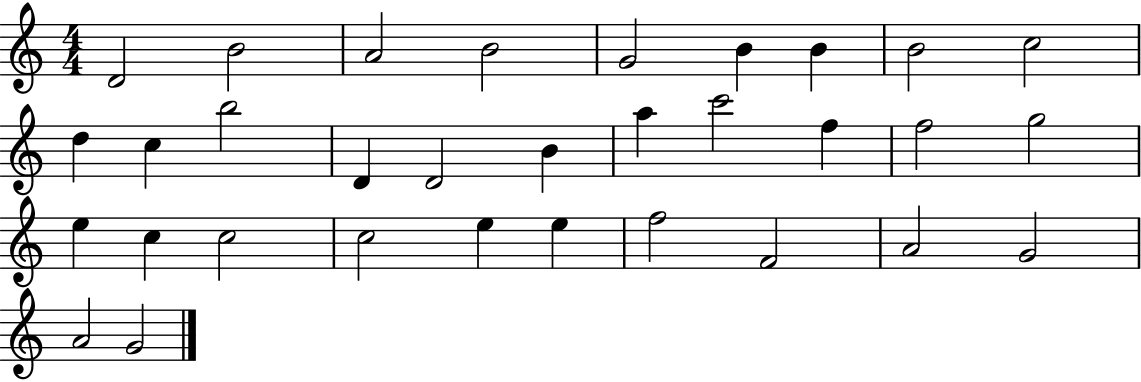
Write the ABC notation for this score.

X:1
T:
M:4/4
L:1/8
K:C
D4 B4 | A4 B4 | G4 B2 B2 | B4 c4 |
d2 c2 b4 | D2 D4 B2 | a2 c'4 f2 | f4 g4 |
e2 c2 c4 | c4 e2 e2 | f4 F4 | A4 G4 |
A4 G4 |]